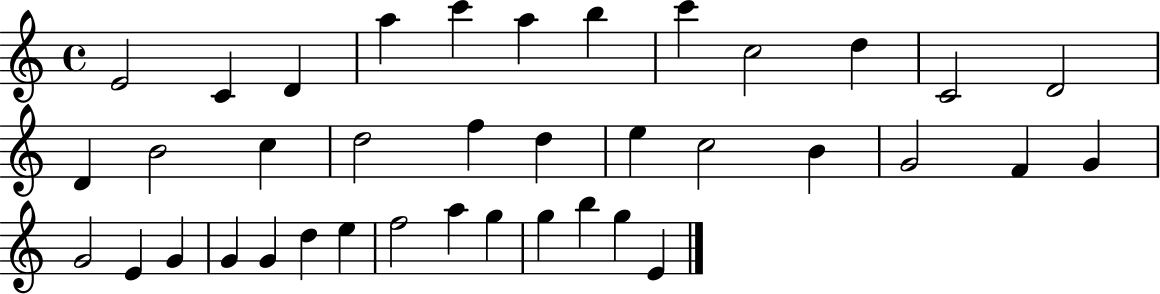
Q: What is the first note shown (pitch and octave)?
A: E4